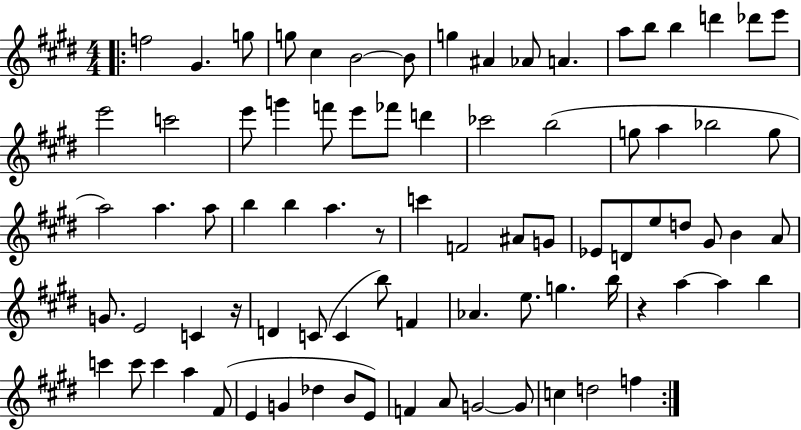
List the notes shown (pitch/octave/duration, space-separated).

F5/h G#4/q. G5/e G5/e C#5/q B4/h B4/e G5/q A#4/q Ab4/e A4/q. A5/e B5/e B5/q D6/q Db6/e E6/e E6/h C6/h E6/e G6/q F6/e E6/e Fb6/e D6/q Cb6/h B5/h G5/e A5/q Bb5/h G5/e A5/h A5/q. A5/e B5/q B5/q A5/q. R/e C6/q F4/h A#4/e G4/e Eb4/e D4/e E5/e D5/e G#4/e B4/q A4/e G4/e. E4/h C4/q R/s D4/q C4/e C4/q B5/e F4/q Ab4/q. E5/e. G5/q. B5/s R/q A5/q A5/q B5/q C6/q C6/e C6/q A5/q F#4/e E4/q G4/q Db5/q B4/e E4/e F4/q A4/e G4/h G4/e C5/q D5/h F5/q